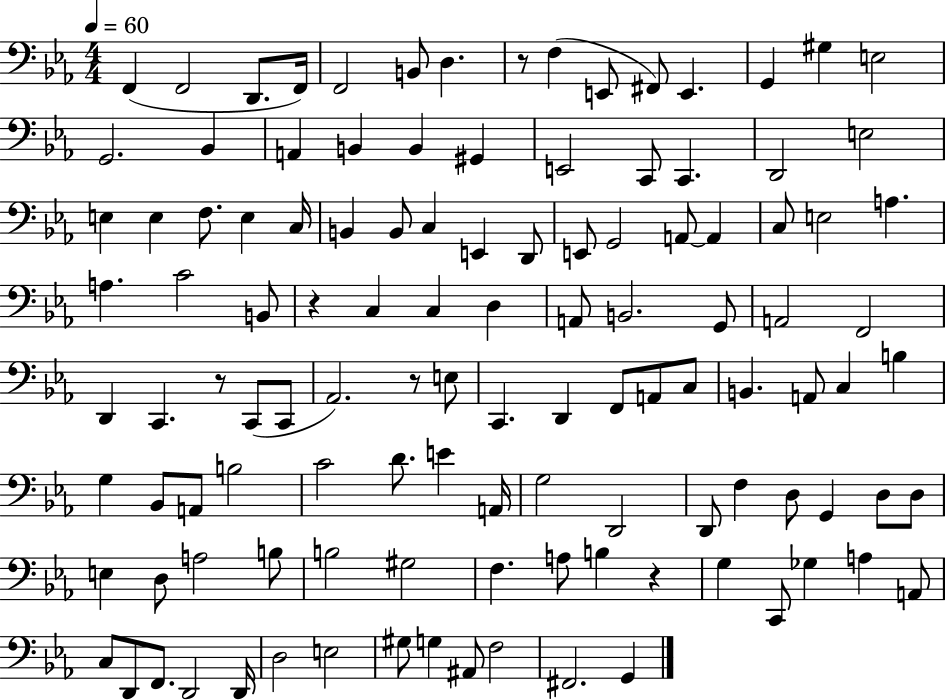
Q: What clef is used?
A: bass